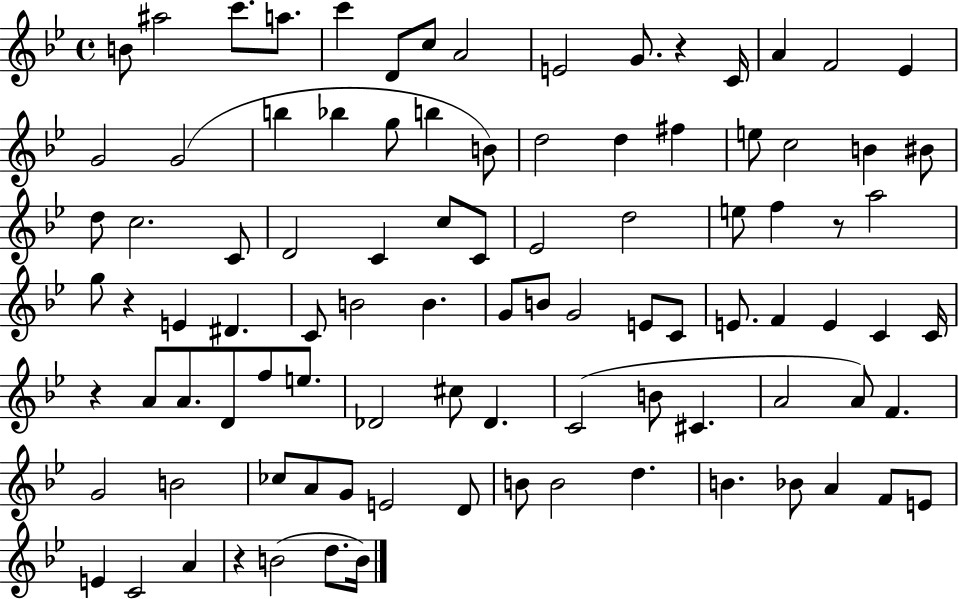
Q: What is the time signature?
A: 4/4